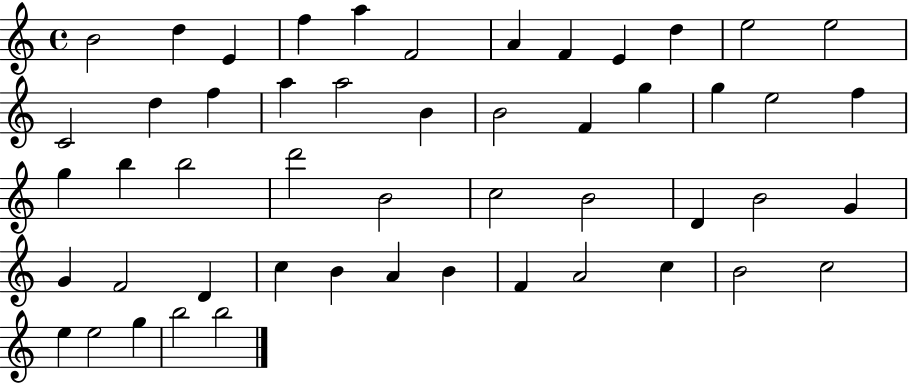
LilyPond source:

{
  \clef treble
  \time 4/4
  \defaultTimeSignature
  \key c \major
  b'2 d''4 e'4 | f''4 a''4 f'2 | a'4 f'4 e'4 d''4 | e''2 e''2 | \break c'2 d''4 f''4 | a''4 a''2 b'4 | b'2 f'4 g''4 | g''4 e''2 f''4 | \break g''4 b''4 b''2 | d'''2 b'2 | c''2 b'2 | d'4 b'2 g'4 | \break g'4 f'2 d'4 | c''4 b'4 a'4 b'4 | f'4 a'2 c''4 | b'2 c''2 | \break e''4 e''2 g''4 | b''2 b''2 | \bar "|."
}